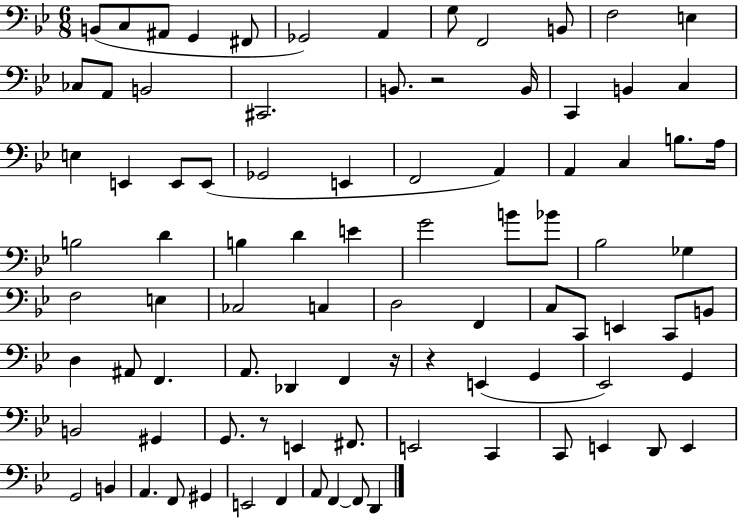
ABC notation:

X:1
T:
M:6/8
L:1/8
K:Bb clef=bass
(=B,, C, ^A,, G,,2 ^F,, | _G,,4) A,,2 | G, F,,4 =B,, | F,4 =E,2 |
_C, A,, =B,,4 | ^C,,6 | =B,,3/2 z4 =B,,/2 | C,,2 =B,,2 C,2 |
=E,2 =E,,2 =E,, (=E,, | _G,,4 =E,,2 | F,,4 A,,2) | A,,2 C,2 =B,3/2 A,/2 |
=B,4 D2 | =B,2 D2 =E2 | G4 =B _B | B,4 _G,2 |
F,4 =E,2 | _C,4 =C,2 | D,4 F,,2 | C, C,, =E,,2 C,, =B,, |
D,2 ^A,, F,,3 | A,,3/2 _D,,2 F,,2 z/2 | z2 (=E,,2 G,,2 | E,,4) G,,2 |
=B,,4 ^G,,2 | G,,3/2 z =E,,2 ^F,,3/2 | =E,,4 C,,2 | C,, =E,,2 D,, =E,,2 |
G,,4 =B,,2 | A,,3 F,, ^G,,2 | =E,,4 F,,2 | A,, F,,2- F,, D,,2 |]